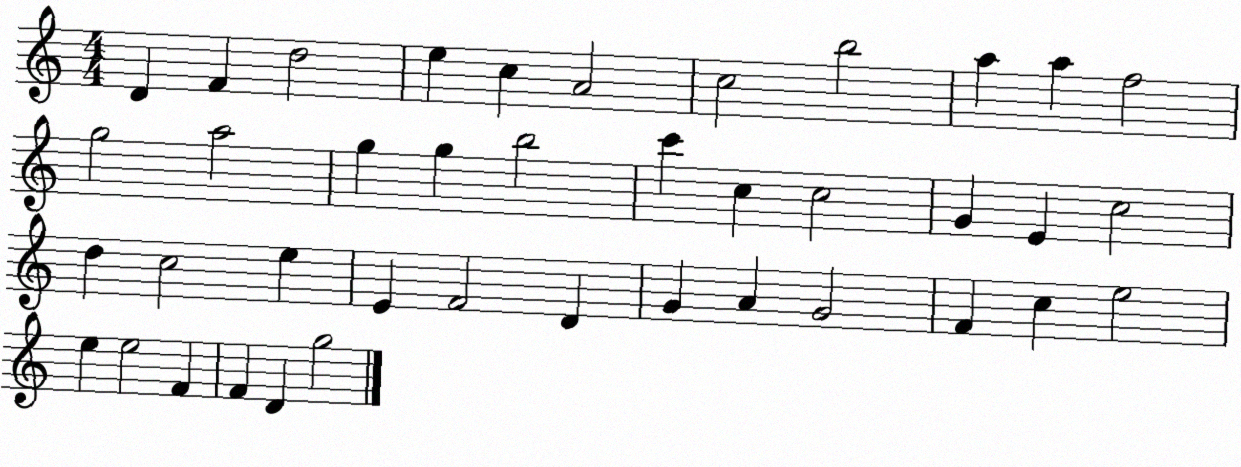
X:1
T:
M:4/4
L:1/8
K:C
D2 F2 d4 | e2 c2 A4 | c4 b4 | a2 a2 f4 |
g4 a4 | g2 g2 b4 | c'2 c2 c4 | G2 E2 c4 |
d2 c4 e2 | E2 F4 D2 | G2 A2 G4 | F2 c2 e4 |
e2 e4 F2 | F2 D2 g4 |]